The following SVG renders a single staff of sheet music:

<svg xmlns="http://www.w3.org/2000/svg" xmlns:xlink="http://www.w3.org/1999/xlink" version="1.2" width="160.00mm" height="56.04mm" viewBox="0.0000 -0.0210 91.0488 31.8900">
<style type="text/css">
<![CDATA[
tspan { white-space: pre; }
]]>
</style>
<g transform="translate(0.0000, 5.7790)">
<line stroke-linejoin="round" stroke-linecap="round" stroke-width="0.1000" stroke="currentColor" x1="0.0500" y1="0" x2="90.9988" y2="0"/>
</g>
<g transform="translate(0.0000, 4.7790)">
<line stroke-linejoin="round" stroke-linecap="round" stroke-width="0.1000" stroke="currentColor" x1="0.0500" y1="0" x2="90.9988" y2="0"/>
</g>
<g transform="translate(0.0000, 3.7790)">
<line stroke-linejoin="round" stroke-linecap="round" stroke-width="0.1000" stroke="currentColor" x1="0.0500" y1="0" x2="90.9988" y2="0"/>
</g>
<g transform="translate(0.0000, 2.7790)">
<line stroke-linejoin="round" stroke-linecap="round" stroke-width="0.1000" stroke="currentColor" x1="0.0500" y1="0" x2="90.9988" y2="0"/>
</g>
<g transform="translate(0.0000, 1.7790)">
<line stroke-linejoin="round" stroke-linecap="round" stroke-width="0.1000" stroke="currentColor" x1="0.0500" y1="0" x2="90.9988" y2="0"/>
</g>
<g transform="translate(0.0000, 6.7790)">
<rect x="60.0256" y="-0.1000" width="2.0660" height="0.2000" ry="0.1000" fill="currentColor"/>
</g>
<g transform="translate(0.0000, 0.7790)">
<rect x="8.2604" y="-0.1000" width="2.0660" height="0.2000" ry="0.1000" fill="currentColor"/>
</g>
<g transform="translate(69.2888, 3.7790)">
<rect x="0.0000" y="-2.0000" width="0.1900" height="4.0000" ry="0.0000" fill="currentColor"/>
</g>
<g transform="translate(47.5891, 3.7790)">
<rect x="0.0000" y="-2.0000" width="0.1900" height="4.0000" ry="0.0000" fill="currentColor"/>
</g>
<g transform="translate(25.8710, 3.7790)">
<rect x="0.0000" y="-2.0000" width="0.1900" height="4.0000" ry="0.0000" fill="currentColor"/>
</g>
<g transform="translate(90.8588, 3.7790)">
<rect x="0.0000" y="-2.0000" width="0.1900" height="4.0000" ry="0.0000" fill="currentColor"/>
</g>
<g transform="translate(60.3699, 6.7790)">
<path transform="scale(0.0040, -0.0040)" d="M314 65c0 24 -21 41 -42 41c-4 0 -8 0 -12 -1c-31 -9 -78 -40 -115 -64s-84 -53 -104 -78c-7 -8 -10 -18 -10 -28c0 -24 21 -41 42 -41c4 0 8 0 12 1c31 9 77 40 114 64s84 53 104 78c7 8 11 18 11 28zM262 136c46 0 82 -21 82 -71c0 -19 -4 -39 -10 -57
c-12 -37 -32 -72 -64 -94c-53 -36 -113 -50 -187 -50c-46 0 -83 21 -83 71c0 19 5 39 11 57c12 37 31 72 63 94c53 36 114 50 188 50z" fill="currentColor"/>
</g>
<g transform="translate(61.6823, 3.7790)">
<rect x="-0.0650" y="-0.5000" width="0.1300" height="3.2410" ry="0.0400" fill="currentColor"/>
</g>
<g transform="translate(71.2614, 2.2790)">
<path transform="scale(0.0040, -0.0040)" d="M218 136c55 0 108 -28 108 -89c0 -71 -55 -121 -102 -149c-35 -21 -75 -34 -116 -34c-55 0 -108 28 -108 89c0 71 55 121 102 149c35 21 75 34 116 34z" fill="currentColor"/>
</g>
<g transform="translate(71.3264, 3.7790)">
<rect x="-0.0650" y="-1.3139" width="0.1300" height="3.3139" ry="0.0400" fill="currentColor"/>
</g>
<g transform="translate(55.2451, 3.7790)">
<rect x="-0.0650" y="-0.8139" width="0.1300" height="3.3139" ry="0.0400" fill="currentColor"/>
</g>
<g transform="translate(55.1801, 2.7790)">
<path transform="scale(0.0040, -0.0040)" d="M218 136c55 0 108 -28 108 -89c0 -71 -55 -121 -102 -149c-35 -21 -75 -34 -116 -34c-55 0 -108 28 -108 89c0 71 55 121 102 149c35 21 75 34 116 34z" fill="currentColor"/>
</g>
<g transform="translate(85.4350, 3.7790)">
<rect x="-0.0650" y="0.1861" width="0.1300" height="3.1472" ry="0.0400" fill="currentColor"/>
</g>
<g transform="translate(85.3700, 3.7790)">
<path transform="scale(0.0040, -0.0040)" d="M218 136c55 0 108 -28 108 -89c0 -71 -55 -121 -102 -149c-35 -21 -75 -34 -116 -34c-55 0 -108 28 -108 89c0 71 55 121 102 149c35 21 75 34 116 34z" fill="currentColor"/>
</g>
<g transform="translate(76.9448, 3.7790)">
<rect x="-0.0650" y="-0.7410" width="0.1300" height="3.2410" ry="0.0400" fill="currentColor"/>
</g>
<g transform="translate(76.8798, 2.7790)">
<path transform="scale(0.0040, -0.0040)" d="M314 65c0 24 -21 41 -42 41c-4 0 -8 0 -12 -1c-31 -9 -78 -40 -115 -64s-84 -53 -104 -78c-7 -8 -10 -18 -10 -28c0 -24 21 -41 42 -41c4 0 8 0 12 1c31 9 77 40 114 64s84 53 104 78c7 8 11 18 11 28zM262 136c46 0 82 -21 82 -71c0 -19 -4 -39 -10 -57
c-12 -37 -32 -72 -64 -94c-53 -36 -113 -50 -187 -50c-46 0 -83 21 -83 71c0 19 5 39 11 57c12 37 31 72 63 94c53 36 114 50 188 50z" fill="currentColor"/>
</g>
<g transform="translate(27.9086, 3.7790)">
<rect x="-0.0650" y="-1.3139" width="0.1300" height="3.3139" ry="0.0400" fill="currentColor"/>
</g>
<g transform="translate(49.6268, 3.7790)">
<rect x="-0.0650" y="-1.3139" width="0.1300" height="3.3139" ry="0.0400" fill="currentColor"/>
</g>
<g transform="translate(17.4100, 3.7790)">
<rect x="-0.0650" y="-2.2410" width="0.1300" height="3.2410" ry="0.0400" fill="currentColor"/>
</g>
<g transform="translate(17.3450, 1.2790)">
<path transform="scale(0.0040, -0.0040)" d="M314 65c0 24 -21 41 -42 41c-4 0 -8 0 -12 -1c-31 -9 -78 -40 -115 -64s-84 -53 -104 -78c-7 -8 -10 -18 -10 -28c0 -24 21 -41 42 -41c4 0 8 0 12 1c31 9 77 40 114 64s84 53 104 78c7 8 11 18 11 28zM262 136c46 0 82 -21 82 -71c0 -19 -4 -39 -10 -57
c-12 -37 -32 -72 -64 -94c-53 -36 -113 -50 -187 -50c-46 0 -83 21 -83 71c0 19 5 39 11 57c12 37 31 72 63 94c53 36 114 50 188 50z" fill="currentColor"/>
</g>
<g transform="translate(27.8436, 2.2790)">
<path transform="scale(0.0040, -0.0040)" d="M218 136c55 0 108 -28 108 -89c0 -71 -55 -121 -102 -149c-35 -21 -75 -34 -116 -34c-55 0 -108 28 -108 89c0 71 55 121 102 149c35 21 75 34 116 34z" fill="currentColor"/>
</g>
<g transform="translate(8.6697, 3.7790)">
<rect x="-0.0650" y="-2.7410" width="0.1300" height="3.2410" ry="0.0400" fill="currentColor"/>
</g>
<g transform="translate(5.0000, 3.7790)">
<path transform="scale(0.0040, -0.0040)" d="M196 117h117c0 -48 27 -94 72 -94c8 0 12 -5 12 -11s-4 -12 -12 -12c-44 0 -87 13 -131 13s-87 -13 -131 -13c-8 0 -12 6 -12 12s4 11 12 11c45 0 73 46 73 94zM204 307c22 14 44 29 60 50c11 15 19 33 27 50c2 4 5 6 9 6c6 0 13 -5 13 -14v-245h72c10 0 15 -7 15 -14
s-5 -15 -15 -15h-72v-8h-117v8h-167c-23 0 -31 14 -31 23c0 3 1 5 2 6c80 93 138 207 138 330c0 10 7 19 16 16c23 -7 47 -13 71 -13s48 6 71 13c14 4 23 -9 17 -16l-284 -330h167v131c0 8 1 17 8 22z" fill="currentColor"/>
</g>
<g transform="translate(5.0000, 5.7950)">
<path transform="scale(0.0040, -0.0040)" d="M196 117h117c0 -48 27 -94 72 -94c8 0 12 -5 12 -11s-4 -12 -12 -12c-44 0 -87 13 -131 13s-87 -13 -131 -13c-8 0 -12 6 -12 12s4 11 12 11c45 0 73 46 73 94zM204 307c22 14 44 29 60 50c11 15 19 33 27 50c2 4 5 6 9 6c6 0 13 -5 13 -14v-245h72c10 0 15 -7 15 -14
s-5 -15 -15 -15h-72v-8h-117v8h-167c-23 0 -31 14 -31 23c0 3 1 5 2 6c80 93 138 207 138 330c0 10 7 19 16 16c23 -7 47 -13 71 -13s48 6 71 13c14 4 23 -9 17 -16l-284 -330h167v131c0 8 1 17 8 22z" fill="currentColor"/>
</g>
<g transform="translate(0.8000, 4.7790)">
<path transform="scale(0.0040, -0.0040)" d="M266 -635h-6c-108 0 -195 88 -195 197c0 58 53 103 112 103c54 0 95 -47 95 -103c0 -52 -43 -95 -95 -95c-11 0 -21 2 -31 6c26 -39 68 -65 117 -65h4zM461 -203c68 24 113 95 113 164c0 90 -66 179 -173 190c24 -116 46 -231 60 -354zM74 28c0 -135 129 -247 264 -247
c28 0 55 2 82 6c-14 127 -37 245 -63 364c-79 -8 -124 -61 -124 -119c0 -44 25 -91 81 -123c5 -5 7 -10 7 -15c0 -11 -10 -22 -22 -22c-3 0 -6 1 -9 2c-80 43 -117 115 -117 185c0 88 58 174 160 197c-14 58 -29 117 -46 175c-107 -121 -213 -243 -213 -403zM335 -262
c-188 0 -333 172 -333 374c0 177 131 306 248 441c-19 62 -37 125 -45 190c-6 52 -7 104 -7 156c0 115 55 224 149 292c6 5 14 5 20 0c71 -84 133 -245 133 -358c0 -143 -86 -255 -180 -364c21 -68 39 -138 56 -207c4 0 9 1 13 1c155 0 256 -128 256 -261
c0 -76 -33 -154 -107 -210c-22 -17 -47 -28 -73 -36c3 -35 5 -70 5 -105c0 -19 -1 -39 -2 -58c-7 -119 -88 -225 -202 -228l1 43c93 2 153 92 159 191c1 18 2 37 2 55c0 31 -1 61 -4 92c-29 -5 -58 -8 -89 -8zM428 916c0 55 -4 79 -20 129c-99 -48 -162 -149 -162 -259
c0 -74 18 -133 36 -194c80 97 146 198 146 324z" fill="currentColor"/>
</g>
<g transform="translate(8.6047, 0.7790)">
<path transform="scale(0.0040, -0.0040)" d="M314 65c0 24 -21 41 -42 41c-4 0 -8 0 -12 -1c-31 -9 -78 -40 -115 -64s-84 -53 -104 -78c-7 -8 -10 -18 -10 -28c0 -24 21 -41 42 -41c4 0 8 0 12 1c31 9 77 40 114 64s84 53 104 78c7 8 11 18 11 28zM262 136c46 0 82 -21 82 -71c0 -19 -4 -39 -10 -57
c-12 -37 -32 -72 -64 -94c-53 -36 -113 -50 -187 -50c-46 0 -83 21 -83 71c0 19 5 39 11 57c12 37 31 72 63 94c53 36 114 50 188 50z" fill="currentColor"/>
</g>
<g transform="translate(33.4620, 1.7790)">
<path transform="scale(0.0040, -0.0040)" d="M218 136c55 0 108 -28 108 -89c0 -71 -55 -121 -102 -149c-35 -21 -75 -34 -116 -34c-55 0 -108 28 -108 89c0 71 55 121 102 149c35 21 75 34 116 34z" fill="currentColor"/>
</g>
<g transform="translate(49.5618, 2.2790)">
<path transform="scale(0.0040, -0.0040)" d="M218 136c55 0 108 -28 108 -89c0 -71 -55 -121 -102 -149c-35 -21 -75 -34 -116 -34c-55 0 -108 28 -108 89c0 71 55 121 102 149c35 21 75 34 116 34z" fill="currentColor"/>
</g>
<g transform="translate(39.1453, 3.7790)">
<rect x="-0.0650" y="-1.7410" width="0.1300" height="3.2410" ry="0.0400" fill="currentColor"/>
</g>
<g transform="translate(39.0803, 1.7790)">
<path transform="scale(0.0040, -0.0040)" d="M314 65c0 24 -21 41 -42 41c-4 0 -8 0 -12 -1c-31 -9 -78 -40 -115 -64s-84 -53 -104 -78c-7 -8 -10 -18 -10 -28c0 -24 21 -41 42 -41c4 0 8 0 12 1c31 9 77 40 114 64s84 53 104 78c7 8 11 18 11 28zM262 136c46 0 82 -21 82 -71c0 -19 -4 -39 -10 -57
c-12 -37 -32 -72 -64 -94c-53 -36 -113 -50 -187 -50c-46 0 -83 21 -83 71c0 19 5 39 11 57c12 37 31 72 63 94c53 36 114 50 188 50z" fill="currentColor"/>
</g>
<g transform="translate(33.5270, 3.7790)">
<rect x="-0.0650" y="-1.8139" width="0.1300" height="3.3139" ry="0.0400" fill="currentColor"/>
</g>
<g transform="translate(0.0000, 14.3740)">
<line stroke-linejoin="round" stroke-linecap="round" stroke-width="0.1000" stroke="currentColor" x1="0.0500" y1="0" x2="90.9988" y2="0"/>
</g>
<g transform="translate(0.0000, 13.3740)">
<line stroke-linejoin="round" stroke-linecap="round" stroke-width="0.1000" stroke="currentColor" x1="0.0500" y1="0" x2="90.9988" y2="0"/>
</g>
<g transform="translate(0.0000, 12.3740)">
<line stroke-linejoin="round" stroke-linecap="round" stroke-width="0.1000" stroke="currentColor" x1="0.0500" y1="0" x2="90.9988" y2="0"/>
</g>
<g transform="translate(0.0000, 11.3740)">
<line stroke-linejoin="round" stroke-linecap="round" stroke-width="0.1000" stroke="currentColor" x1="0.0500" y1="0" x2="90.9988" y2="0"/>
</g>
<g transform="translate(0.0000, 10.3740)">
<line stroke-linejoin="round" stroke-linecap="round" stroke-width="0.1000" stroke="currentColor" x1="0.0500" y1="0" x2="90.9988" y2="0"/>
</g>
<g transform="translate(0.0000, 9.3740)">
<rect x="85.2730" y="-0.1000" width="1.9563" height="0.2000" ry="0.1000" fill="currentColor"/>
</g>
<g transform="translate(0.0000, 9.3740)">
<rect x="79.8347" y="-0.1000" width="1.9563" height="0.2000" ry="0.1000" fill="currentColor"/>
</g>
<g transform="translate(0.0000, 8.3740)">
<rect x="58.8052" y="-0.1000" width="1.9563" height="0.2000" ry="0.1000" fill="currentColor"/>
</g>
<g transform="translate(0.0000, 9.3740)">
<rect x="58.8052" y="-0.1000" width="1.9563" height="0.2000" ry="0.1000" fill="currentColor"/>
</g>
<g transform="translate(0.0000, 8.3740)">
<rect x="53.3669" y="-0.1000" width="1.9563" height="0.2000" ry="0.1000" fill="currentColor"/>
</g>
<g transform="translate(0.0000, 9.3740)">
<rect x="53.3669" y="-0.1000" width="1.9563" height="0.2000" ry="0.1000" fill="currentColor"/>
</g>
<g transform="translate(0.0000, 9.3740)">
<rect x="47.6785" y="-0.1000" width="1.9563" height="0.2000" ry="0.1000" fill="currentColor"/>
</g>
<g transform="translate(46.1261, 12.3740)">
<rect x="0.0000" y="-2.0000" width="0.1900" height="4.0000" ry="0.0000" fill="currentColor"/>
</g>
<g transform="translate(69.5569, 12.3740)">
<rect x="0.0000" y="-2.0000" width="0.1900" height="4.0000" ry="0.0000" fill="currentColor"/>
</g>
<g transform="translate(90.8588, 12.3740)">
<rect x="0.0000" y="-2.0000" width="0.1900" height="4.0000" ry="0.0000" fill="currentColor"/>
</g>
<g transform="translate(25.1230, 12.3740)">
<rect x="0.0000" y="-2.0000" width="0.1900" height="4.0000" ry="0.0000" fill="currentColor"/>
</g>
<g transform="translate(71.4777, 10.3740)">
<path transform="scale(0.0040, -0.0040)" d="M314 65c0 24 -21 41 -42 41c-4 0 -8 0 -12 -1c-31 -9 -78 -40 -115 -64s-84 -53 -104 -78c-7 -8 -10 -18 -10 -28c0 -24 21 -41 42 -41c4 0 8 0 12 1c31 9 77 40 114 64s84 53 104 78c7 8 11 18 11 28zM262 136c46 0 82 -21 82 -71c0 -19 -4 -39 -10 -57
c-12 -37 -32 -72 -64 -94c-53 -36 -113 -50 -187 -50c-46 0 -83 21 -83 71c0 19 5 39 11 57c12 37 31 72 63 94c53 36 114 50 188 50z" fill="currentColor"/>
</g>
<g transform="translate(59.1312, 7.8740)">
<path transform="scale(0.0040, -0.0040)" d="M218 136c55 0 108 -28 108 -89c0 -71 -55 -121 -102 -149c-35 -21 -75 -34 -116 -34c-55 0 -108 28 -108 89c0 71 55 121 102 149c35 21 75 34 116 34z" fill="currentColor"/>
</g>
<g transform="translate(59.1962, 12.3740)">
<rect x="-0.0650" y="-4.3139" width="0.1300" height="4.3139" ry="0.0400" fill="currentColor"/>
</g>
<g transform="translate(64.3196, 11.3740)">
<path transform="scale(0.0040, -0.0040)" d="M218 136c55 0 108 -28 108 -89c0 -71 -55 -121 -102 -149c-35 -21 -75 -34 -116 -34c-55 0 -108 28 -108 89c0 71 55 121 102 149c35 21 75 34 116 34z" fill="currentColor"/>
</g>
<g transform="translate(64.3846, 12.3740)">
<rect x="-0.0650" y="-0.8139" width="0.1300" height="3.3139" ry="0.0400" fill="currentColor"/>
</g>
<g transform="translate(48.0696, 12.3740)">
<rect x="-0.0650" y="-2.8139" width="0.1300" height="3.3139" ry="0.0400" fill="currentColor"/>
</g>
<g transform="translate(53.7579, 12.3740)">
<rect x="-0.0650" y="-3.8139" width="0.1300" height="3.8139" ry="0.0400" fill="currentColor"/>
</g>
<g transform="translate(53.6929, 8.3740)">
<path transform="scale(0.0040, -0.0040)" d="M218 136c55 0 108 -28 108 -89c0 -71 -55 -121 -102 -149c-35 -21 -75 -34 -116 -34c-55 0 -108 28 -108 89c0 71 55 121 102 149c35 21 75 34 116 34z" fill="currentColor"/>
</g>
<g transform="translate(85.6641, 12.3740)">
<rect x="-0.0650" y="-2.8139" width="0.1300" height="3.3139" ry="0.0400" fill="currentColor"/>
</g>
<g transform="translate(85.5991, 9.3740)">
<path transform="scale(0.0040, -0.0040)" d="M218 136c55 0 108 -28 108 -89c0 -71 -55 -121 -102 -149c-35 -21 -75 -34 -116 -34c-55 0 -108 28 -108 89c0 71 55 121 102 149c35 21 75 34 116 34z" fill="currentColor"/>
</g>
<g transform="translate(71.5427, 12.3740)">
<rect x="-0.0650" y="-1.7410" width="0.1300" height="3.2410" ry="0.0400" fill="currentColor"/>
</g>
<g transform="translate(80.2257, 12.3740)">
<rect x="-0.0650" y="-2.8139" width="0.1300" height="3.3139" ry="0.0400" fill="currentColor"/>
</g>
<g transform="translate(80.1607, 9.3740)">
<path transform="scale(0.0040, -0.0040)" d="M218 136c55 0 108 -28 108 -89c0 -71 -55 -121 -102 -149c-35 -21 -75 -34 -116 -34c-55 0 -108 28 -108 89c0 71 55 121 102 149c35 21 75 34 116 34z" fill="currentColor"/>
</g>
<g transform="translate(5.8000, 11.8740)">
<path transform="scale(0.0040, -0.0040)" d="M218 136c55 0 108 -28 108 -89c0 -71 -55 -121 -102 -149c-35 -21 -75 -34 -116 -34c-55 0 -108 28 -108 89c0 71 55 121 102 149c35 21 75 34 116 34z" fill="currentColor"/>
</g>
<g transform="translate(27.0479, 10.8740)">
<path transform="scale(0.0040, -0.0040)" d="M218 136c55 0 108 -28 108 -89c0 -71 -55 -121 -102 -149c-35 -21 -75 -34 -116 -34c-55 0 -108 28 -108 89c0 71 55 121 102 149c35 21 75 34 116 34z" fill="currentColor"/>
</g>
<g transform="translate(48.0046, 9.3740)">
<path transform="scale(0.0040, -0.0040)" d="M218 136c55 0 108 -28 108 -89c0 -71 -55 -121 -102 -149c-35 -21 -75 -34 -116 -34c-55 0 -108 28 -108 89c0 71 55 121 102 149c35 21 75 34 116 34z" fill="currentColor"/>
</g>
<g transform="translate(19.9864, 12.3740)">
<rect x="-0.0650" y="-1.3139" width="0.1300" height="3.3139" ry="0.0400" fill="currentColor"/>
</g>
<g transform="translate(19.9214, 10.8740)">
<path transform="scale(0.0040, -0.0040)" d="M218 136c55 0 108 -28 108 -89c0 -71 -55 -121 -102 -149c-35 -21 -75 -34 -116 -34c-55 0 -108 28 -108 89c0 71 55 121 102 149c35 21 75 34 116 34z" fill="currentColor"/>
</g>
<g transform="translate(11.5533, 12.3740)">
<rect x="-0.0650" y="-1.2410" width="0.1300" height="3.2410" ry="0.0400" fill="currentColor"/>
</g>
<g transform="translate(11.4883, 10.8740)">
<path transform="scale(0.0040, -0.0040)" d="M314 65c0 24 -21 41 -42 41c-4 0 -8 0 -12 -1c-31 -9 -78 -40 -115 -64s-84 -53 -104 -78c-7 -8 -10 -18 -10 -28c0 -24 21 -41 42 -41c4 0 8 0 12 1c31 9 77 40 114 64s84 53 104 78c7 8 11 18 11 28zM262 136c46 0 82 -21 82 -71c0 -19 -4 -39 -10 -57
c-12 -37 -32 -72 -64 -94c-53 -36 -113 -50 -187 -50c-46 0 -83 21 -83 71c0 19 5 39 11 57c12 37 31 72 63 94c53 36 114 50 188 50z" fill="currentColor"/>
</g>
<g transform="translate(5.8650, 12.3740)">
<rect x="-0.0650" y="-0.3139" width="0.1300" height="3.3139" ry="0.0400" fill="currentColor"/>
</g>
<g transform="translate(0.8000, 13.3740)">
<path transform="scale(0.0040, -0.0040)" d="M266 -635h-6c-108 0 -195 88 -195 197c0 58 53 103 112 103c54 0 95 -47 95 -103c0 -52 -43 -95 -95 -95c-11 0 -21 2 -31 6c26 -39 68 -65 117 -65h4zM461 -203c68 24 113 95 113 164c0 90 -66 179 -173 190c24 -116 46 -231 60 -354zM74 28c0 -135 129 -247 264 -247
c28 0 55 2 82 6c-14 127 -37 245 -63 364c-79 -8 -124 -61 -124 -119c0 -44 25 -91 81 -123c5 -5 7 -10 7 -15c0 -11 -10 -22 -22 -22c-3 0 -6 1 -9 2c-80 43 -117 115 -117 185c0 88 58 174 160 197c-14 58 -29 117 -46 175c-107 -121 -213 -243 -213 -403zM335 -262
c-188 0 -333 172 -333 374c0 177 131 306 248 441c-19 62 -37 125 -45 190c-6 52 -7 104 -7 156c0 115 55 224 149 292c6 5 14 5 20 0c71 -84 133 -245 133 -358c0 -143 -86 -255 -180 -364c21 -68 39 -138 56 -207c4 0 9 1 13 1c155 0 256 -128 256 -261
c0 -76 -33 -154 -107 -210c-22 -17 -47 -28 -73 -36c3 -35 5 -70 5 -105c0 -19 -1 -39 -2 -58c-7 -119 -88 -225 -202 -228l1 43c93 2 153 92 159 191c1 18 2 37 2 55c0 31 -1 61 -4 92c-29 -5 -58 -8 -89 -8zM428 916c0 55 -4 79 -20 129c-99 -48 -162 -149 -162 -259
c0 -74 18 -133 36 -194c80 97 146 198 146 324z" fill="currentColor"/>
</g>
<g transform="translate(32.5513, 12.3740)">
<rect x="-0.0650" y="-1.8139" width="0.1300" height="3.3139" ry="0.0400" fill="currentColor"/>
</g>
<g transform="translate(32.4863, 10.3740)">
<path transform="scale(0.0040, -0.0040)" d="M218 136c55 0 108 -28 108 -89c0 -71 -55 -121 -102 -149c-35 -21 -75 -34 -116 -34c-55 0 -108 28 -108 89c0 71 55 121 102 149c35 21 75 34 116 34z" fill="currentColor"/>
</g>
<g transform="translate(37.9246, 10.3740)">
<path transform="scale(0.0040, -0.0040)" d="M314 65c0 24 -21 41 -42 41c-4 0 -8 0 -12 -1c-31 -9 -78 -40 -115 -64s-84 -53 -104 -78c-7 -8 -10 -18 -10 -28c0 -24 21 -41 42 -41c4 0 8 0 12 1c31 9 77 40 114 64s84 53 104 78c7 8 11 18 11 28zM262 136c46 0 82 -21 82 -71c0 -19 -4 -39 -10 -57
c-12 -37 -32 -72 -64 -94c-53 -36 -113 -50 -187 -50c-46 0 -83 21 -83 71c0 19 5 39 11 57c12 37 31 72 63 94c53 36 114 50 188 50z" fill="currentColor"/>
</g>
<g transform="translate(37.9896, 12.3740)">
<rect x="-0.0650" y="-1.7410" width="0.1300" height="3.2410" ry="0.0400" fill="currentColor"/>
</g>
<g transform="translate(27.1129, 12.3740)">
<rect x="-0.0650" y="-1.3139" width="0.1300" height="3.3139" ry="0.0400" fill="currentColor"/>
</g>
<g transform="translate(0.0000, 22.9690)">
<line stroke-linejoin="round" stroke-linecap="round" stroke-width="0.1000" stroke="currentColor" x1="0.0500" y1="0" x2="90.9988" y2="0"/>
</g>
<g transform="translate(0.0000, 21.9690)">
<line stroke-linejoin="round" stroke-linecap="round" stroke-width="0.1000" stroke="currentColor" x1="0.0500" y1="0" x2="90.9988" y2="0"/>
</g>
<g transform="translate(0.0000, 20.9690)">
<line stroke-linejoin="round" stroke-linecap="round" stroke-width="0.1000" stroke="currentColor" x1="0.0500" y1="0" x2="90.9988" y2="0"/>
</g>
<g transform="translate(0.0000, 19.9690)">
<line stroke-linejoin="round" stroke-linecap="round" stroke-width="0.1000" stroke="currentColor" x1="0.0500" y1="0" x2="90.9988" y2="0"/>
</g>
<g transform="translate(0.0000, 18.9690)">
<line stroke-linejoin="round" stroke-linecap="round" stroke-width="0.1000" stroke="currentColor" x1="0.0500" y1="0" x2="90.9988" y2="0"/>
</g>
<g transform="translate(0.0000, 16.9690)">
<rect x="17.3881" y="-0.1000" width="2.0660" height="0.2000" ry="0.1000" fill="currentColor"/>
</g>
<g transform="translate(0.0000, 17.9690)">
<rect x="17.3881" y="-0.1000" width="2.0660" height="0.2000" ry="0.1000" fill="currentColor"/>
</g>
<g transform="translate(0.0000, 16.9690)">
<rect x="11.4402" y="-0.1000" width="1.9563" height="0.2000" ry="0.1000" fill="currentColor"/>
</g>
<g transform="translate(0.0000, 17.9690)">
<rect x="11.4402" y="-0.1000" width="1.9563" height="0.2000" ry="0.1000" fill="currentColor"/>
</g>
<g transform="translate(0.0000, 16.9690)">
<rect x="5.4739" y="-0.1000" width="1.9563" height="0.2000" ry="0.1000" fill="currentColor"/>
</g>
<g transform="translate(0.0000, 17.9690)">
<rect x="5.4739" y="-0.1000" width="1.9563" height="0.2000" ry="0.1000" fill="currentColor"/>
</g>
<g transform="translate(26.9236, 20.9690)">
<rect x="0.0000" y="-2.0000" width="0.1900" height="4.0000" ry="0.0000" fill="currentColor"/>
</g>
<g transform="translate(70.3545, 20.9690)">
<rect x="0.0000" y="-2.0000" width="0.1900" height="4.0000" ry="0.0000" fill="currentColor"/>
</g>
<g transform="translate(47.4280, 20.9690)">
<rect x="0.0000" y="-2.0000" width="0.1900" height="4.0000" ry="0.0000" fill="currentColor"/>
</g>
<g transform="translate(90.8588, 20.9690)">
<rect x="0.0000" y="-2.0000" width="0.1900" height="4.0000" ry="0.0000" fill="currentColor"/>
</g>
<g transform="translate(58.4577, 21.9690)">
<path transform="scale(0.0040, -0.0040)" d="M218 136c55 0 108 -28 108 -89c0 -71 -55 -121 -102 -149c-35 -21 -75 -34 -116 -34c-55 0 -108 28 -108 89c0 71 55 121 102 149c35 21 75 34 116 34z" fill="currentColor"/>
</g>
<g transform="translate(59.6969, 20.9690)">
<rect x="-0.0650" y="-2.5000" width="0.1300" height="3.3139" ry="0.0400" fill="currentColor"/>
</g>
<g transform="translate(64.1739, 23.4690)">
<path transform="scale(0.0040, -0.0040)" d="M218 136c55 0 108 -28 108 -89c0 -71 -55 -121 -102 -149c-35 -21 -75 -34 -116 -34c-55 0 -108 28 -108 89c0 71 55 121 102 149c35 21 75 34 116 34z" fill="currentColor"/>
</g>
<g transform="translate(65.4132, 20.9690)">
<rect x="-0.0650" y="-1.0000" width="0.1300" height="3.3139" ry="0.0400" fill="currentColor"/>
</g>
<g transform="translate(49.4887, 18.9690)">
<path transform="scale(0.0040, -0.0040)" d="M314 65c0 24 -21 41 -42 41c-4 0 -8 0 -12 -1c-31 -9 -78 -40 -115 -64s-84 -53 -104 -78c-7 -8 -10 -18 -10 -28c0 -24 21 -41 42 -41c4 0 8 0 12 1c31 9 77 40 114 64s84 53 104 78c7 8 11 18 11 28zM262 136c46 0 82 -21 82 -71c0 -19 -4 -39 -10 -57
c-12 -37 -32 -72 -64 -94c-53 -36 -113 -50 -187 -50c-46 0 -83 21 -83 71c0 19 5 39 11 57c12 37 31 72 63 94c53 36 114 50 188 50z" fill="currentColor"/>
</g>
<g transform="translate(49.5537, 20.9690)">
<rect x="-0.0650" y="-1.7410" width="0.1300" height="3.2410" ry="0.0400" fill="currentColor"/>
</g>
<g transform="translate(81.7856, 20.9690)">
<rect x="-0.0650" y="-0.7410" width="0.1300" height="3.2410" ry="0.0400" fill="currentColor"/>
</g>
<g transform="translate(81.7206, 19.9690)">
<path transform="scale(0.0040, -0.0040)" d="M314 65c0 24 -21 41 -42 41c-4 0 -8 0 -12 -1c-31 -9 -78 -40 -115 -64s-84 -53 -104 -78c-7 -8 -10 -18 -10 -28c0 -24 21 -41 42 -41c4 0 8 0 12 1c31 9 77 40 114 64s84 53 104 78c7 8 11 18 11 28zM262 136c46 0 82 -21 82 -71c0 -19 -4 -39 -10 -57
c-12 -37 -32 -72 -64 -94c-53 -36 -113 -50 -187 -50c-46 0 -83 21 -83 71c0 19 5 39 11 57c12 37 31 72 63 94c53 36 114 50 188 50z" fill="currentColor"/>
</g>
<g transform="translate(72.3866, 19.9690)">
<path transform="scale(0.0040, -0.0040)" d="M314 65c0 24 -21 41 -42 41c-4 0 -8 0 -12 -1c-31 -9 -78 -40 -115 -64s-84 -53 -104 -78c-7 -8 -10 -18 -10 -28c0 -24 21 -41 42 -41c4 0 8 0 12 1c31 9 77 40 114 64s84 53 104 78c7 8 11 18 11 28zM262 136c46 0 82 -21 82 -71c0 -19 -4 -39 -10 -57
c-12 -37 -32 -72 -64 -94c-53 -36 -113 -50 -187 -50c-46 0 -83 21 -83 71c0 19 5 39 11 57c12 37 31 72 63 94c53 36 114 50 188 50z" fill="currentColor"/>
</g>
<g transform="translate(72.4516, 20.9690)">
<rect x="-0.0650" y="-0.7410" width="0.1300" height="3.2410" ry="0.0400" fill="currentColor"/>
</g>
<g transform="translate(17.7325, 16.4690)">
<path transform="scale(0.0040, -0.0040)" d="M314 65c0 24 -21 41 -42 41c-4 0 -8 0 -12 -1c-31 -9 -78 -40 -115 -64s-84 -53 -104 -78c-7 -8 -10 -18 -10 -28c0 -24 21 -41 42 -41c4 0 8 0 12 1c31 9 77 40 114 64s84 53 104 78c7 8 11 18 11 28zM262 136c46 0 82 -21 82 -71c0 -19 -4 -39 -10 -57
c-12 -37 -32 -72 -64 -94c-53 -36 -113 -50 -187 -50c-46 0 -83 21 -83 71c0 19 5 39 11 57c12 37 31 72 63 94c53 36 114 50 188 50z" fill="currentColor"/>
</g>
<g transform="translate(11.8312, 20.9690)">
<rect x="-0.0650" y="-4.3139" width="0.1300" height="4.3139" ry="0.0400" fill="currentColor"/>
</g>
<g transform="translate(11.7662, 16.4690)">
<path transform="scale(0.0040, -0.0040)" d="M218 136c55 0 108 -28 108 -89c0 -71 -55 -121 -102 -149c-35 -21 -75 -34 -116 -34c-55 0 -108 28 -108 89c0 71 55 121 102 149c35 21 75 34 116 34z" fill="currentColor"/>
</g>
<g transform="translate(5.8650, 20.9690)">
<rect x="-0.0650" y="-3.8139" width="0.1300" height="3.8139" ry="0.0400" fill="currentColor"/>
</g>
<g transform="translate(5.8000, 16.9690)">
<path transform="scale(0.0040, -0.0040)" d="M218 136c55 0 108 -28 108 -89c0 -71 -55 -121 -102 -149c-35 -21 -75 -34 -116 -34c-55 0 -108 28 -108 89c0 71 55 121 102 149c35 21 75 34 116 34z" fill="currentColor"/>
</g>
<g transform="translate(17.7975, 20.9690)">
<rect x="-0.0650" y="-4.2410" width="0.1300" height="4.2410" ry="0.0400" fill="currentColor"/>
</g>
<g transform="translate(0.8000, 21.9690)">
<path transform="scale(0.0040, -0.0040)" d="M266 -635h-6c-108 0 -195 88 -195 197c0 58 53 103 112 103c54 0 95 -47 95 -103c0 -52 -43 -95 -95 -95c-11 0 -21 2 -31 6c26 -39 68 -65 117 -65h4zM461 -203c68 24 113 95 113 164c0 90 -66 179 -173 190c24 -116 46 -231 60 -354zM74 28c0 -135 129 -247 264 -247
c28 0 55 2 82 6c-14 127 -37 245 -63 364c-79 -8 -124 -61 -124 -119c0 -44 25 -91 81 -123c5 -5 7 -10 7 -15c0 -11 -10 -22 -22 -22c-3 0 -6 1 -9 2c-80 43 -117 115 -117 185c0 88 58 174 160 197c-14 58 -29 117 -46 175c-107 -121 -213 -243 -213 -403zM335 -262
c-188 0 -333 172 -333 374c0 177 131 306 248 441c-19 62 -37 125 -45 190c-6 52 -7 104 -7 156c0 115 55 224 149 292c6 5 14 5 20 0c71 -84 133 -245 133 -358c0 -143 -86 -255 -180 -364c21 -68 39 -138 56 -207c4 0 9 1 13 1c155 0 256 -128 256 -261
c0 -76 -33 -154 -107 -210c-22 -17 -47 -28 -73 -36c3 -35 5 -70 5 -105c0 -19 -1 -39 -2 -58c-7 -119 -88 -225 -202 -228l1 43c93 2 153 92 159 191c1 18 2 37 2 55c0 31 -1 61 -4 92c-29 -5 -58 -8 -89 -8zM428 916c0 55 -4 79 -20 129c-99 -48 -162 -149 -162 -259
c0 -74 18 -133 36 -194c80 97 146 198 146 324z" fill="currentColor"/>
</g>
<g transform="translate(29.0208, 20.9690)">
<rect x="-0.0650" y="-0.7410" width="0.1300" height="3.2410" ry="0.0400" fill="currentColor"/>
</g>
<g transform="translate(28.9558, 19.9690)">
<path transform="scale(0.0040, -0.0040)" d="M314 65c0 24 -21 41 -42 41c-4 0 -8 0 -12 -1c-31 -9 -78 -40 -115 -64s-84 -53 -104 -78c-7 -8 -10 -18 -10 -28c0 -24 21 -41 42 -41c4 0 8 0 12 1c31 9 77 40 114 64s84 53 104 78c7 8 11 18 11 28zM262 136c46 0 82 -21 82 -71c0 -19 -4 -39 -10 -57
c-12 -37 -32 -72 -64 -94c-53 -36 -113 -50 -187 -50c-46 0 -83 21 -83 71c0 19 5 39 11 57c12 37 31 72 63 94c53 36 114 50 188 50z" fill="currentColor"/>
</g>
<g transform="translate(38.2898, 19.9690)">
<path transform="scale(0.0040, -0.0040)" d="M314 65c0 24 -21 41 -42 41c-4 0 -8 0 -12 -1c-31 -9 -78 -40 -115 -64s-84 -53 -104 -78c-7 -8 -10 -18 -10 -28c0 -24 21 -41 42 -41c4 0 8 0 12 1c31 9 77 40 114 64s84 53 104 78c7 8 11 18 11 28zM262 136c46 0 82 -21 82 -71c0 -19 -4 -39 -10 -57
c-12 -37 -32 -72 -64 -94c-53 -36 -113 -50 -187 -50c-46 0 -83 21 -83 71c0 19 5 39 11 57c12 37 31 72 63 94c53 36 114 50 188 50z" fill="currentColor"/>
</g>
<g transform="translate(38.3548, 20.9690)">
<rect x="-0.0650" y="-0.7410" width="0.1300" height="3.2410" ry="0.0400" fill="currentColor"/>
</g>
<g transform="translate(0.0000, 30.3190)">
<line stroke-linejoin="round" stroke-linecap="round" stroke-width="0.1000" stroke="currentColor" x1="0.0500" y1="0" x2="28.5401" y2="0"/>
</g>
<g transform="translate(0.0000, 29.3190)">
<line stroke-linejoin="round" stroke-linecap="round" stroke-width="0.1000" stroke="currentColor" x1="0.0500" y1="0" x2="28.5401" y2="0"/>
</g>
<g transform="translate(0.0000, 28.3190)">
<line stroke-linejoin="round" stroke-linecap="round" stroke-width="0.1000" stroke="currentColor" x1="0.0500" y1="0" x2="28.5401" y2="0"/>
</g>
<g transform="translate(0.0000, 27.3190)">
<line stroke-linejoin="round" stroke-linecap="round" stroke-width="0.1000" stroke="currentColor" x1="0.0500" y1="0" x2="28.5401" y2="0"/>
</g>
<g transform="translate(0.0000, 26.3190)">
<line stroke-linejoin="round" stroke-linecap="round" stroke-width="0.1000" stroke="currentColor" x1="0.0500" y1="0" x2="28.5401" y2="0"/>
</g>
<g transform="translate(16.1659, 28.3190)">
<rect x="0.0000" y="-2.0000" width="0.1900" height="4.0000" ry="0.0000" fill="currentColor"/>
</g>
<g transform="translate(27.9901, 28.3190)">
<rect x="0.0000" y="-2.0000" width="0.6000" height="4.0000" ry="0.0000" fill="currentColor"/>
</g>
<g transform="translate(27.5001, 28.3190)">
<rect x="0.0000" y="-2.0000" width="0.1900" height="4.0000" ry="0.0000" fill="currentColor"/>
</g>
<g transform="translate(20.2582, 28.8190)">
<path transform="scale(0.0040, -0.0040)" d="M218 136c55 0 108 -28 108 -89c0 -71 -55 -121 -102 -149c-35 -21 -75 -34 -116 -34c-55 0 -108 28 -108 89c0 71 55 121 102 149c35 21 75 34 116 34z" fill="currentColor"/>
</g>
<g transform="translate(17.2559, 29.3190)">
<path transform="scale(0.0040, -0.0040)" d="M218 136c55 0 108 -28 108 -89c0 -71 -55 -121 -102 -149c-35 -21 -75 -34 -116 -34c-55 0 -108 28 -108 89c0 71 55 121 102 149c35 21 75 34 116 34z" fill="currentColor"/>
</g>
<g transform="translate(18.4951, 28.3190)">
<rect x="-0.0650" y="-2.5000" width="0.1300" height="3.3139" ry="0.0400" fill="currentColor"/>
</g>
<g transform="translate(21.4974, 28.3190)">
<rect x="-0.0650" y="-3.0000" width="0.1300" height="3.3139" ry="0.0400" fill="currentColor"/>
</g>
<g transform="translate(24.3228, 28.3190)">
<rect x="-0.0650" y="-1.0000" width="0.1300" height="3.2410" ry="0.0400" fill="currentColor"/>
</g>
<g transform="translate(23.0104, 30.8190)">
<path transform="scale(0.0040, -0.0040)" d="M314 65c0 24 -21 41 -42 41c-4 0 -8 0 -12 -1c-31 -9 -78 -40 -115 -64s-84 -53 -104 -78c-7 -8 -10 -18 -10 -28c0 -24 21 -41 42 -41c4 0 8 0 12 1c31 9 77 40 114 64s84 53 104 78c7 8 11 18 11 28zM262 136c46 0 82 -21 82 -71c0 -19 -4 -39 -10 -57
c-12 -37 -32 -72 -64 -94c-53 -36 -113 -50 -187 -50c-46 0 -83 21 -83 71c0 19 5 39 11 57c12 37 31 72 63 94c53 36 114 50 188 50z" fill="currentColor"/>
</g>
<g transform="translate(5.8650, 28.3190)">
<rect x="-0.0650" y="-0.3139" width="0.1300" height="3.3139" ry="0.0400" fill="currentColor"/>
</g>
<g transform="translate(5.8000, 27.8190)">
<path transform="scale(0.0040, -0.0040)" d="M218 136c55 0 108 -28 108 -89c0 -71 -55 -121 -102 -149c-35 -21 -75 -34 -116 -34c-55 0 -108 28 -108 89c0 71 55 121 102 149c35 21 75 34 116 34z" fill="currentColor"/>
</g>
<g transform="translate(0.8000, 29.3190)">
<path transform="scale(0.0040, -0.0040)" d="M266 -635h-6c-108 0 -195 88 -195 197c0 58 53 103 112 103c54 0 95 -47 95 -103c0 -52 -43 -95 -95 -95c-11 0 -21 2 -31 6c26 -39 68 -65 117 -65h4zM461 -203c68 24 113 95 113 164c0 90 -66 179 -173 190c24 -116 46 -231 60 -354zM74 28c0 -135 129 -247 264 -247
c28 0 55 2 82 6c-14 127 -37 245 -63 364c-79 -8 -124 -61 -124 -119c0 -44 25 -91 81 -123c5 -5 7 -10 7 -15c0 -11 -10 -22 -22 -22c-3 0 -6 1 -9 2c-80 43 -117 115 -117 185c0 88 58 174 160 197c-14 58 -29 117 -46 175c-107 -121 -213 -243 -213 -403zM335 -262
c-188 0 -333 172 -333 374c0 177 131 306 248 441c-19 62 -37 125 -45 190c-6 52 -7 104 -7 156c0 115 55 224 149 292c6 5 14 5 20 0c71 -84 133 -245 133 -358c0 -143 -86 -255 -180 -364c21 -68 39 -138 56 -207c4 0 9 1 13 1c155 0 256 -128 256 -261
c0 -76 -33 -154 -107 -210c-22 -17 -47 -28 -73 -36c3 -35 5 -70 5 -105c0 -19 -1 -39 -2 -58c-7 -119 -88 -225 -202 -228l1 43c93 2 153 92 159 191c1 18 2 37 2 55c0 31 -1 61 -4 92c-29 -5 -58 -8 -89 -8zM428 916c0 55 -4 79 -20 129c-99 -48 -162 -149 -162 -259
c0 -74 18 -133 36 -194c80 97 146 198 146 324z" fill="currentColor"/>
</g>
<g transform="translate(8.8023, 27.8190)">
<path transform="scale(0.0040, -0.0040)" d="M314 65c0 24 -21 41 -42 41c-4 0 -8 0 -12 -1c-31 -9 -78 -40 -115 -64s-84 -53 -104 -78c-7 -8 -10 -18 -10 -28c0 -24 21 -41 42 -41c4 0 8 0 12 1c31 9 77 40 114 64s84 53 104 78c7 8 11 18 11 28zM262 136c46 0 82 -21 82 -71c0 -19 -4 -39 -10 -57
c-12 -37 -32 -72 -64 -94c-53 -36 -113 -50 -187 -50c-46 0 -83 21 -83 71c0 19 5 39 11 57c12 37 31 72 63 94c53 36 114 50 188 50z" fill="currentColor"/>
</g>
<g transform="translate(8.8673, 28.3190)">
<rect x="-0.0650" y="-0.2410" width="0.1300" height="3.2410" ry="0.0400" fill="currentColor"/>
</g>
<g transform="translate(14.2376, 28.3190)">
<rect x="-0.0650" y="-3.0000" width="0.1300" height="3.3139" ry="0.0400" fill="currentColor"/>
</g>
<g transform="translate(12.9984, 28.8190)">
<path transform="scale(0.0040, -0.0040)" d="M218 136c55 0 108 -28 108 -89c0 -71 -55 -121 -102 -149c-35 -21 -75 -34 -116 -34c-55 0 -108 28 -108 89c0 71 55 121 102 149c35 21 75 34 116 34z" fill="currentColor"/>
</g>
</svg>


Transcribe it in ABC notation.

X:1
T:
M:4/4
L:1/8
K:C
a4 g4 | e2 f2 f4 | e2 d2 C4 | e2 d4 B2 |
c2 e4 e2 | e2 f2 f4 | a2 c'2 d'2 d2 | f4 a2 a2 |
c'2 d'2 d'4 | d4 d4 | f4 G2 D2 | d4 d4 |
c2 c4 A2 | G2 A2 D4 |]